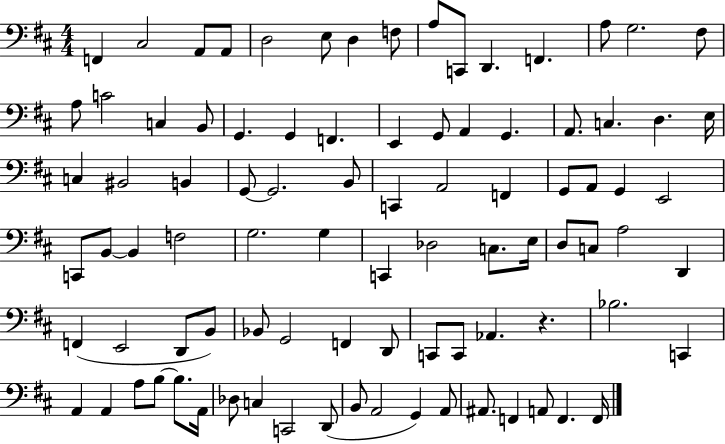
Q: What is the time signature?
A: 4/4